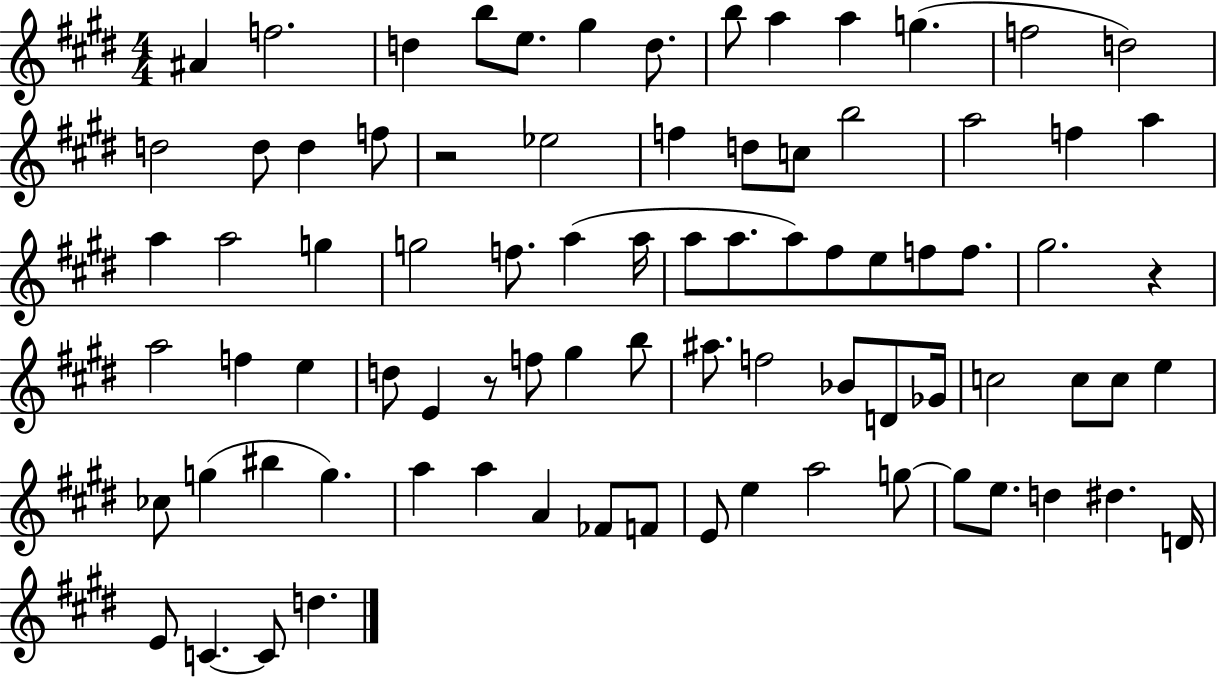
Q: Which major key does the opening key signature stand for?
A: E major